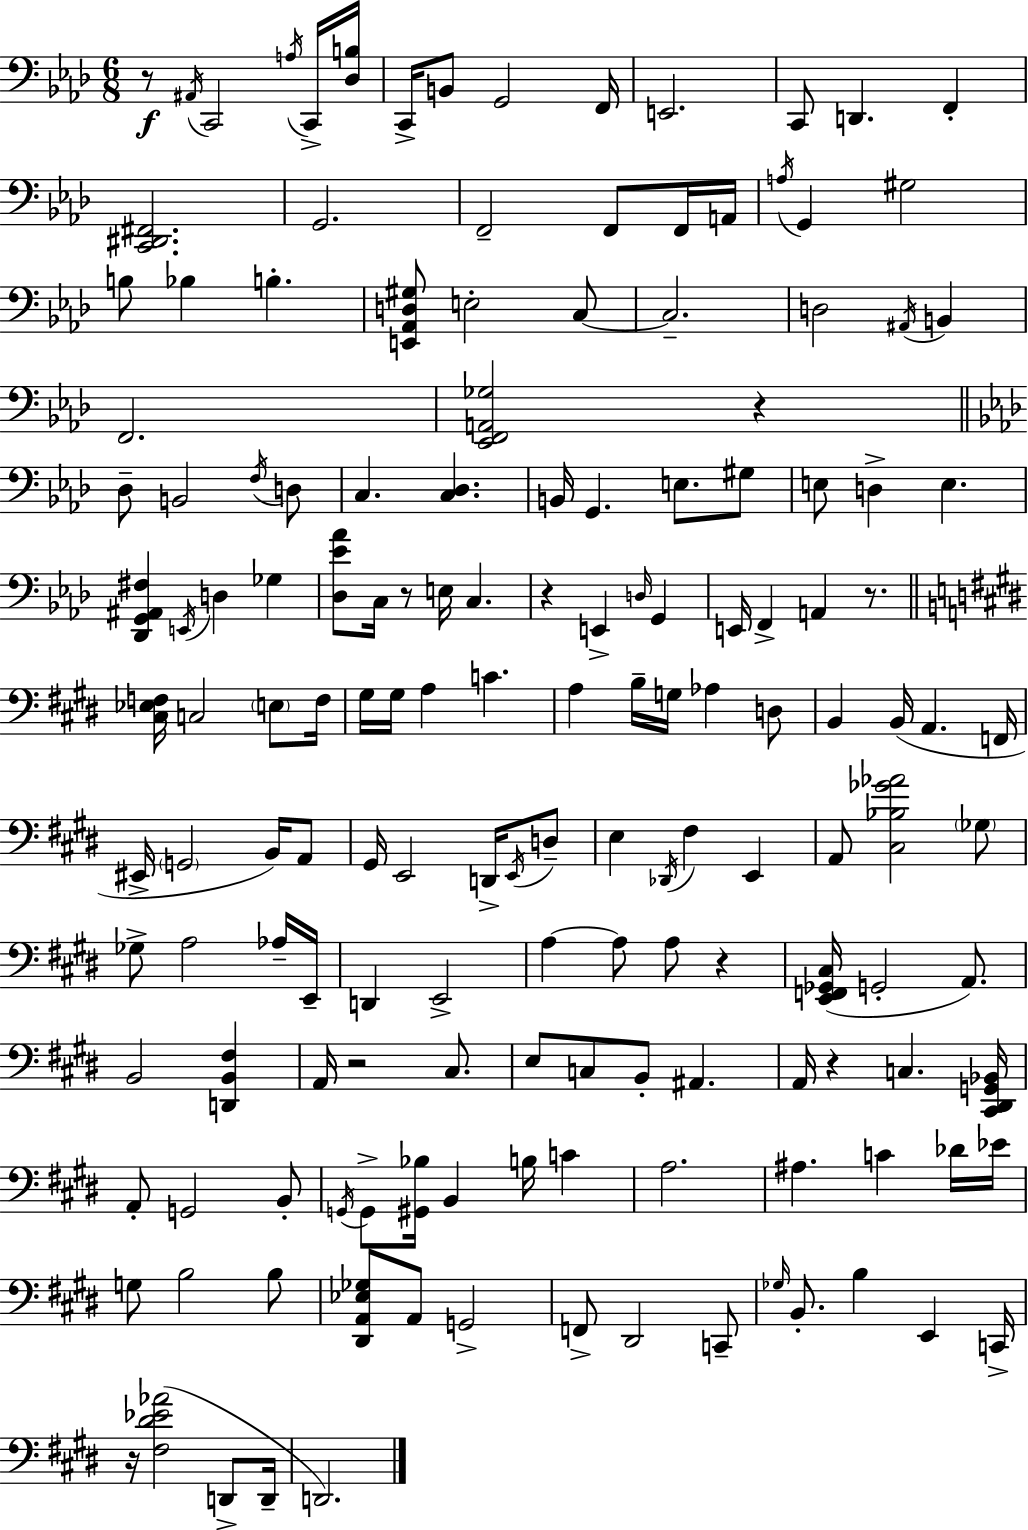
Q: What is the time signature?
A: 6/8